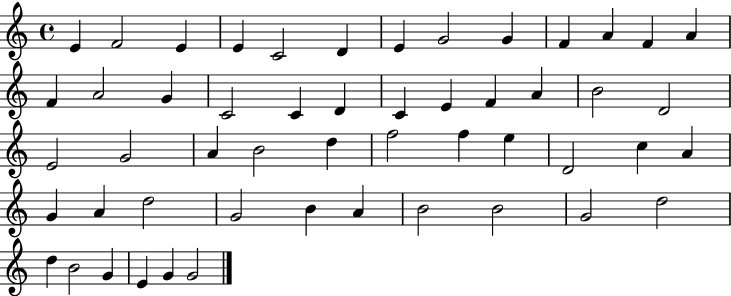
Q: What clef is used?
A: treble